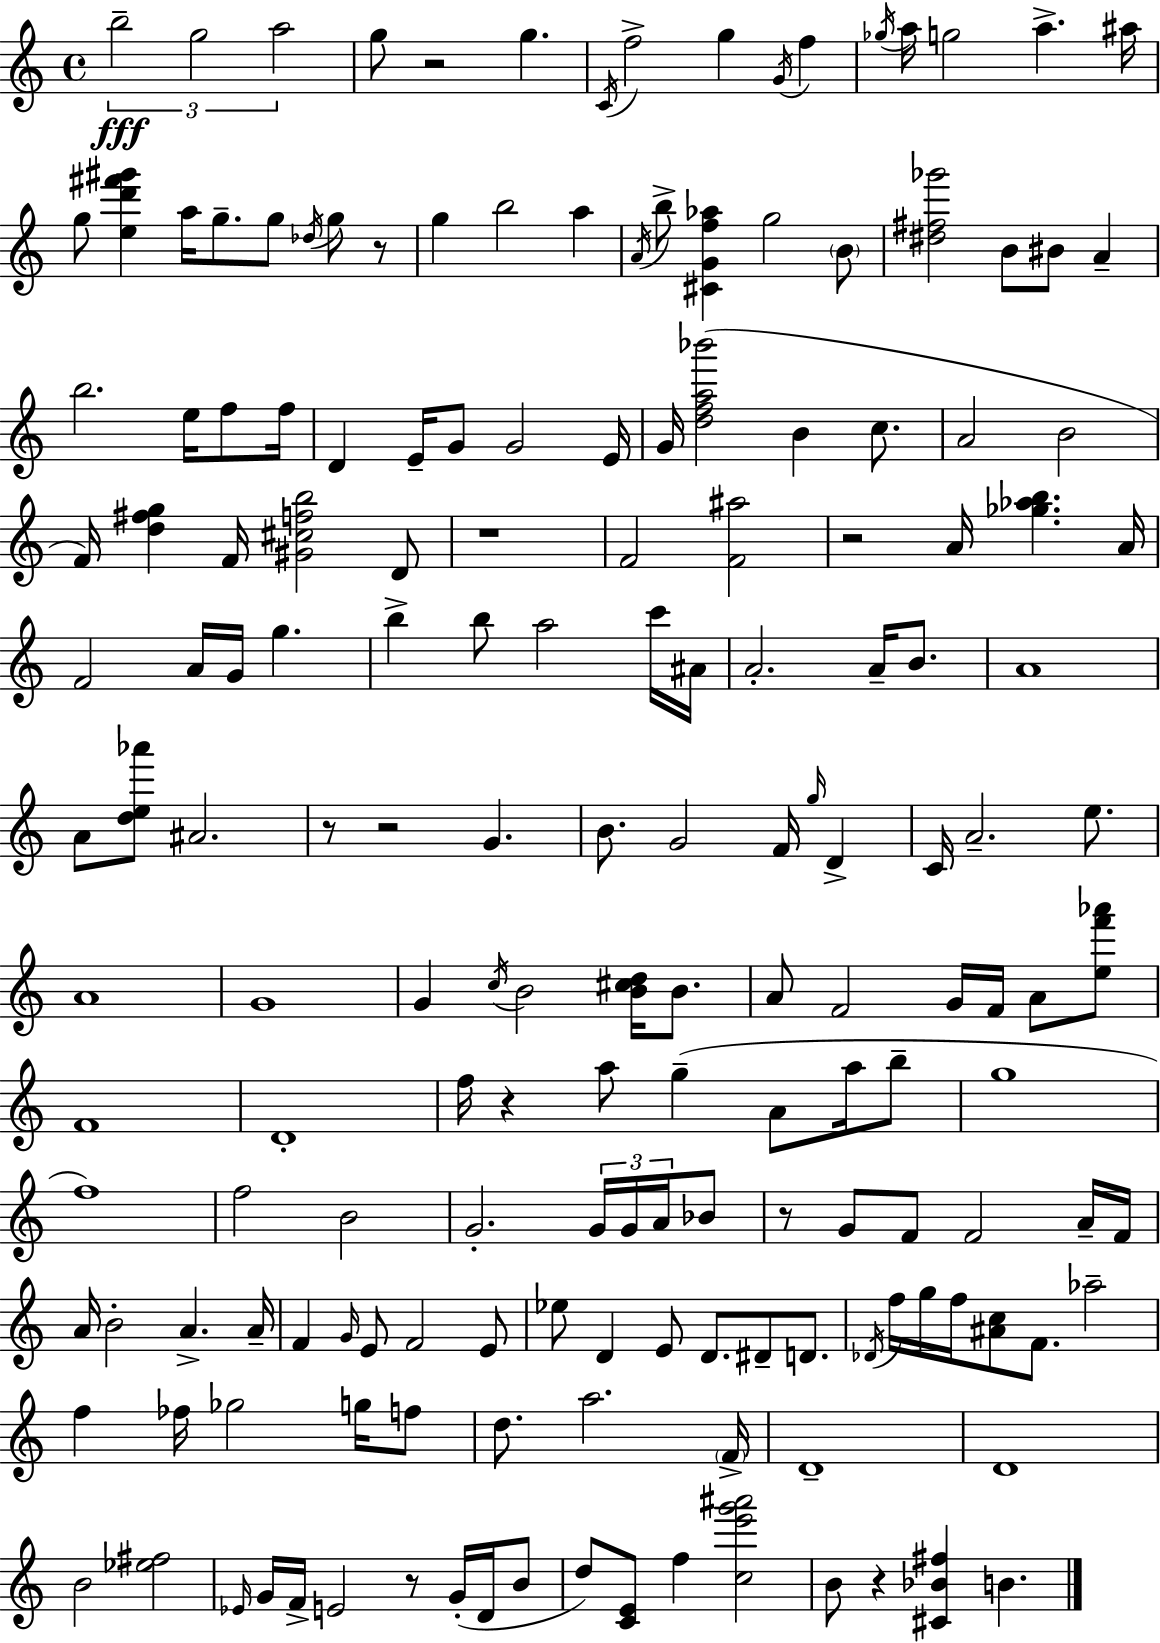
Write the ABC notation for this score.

X:1
T:
M:C
L:1/8
K:Am
(3!fff!!tenuto!b4 g4 a4 | g z4 g3 | {/C/2} !accent!f4 g2 {/G/2} f2 | {/_g/2} a/2 =g4 !accent!a3 ^a/2 |
g [ed'^f'^g']2 a/2 !tenuto!=g3/2 =g {/_d/2} =g z | g2 b4 a2 | {/A/2} !accent!b [^CGf_a]2 g4 B | [^d^f_g']4 B ^B !tenuto!A2 |
b6 e/2 f f/2 | D2 !tenuto!E/2 G G4 E/2 | G/2 ([dfa_b']4 =B2 c3/2 | A4 B4 |
F/2) [d^fg]2 =F/2 [^G^c=fb]4 D | z8 | F4 [F^a]4 | z4 A/2 [_g_ab]3 =A/2 |
F4 A/2 G/2 g3 | !accent!b2 b a4 c'/2 ^A/2 | .A6 !tenuto!A/2 B3/2 | A8 |
A [de_a'] ^A6 | z z4 G3 | B3/2 G4 F/2 {g/2} !accent!D2 | C/2 !tenuto!A6 e3/2 |
A8 | G8 | G2 {/c/2} B4 [B^cd]/2 B3/2 | A F4 G/2 F/2 A [ef'_a'] |
F8 | .D8 | f/2 z2 a (!tenuto!g2 A a/2 !tenuto!b | g8 |
f8) | f4 B4 | .G6 (3G/2 G/2 A/2 _B | z G F F4 !tenuto!A/2 F/2 |
A/2 .B4 !accent!A3 !tenuto!A/2 | F2 {G/2} E F4 E | _e D2 =E D3/2 !tenuto!^D =D3/2 | {/_D/2} f/2 g/2 f/2 [^Ac] F3/2 !tenuto!_a4 |
f2 _f/2 _g4 =g/2 =f | d3/2 a6 !accent!F/2 | !tenuto!D8 | D8 |
B4 [_e^f]4 | {_E/2} G/2 !accent!F/2 =E4 z (.G/2 D/2 B | d) [CE] f2 [ce'g'^a']4 | B z2 [^C_B^f]2 =B3 |]